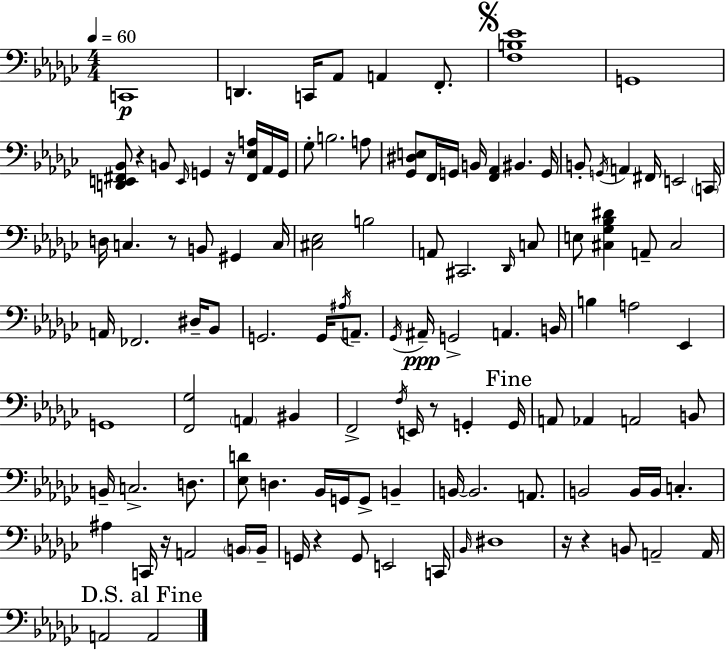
C2/w D2/q. C2/s Ab2/e A2/q F2/e. [F3,B3,Eb4]/w G2/w [D2,E2,F#2,Bb2]/e R/q B2/e {E2/s} G2/q R/s [F#2,Eb3,A3]/s Ab2/s G2/s Gb3/e B3/h. A3/e [Gb2,D#3,E3]/e F2/s G2/s B2/s [F2,Ab2]/q B#2/q. G2/s B2/e {G2/s} A2/q F#2/s E2/h C2/s D3/s C3/q. R/e B2/e G#2/q C3/s [C#3,Eb3]/h B3/h A2/e C#2/h. {Db2/s} C3/e E3/e [C#3,Gb3,Bb3,D#4]/q A2/e C#3/h A2/s Fb2/h. D#3/s Bb2/e G2/h. G2/s {A#3/s} A2/e. {Gb2/s} A#2/s G2/h A2/q. B2/s B3/q A3/h Eb2/q G2/w [F2,Gb3]/h A2/q B#2/q F2/h {F3/s} E2/s R/e G2/q G2/s A2/e Ab2/q A2/h B2/e B2/s C3/h. D3/e. [Eb3,D4]/e D3/q. Bb2/s G2/s G2/e B2/q B2/s B2/h. A2/e. B2/h B2/s B2/s C3/q. A#3/q C2/s R/s A2/h B2/s B2/s G2/s R/q G2/e E2/h C2/s {Bb2/s} D#3/w R/s R/q B2/e A2/h A2/s A2/h A2/h